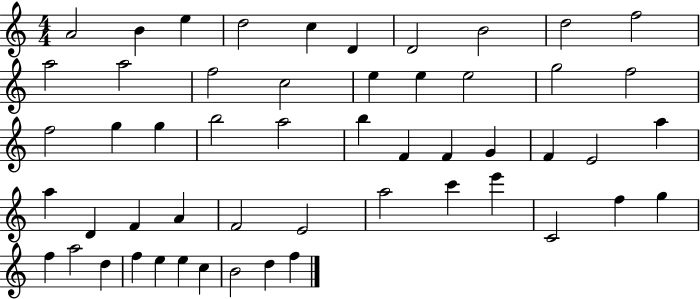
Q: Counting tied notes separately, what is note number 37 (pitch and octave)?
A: E4